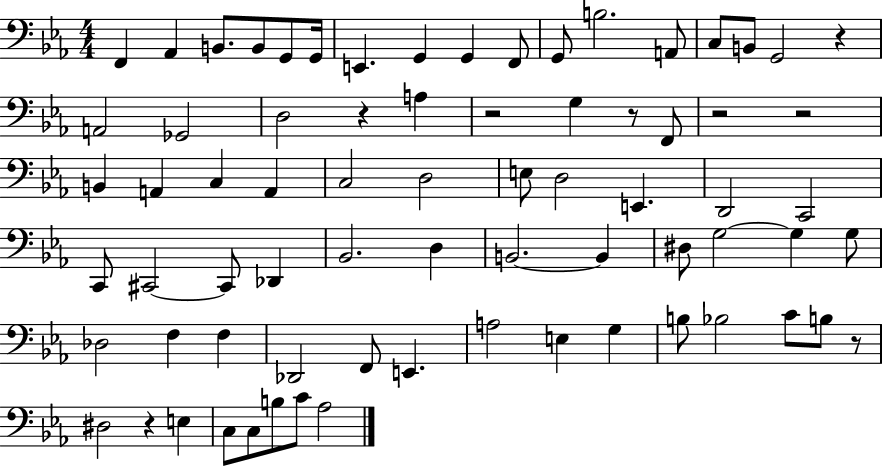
{
  \clef bass
  \numericTimeSignature
  \time 4/4
  \key ees \major
  f,4 aes,4 b,8. b,8 g,8 g,16 | e,4. g,4 g,4 f,8 | g,8 b2. a,8 | c8 b,8 g,2 r4 | \break a,2 ges,2 | d2 r4 a4 | r2 g4 r8 f,8 | r2 r2 | \break b,4 a,4 c4 a,4 | c2 d2 | e8 d2 e,4. | d,2 c,2 | \break c,8 cis,2~ cis,8 des,4 | bes,2. d4 | b,2.~ b,4 | dis8 g2~ g4 g8 | \break des2 f4 f4 | des,2 f,8 e,4. | a2 e4 g4 | b8 bes2 c'8 b8 r8 | \break dis2 r4 e4 | c8 c8 b8 c'8 aes2 | \bar "|."
}